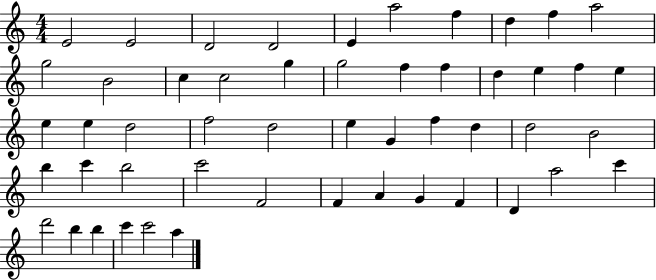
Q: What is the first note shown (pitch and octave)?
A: E4